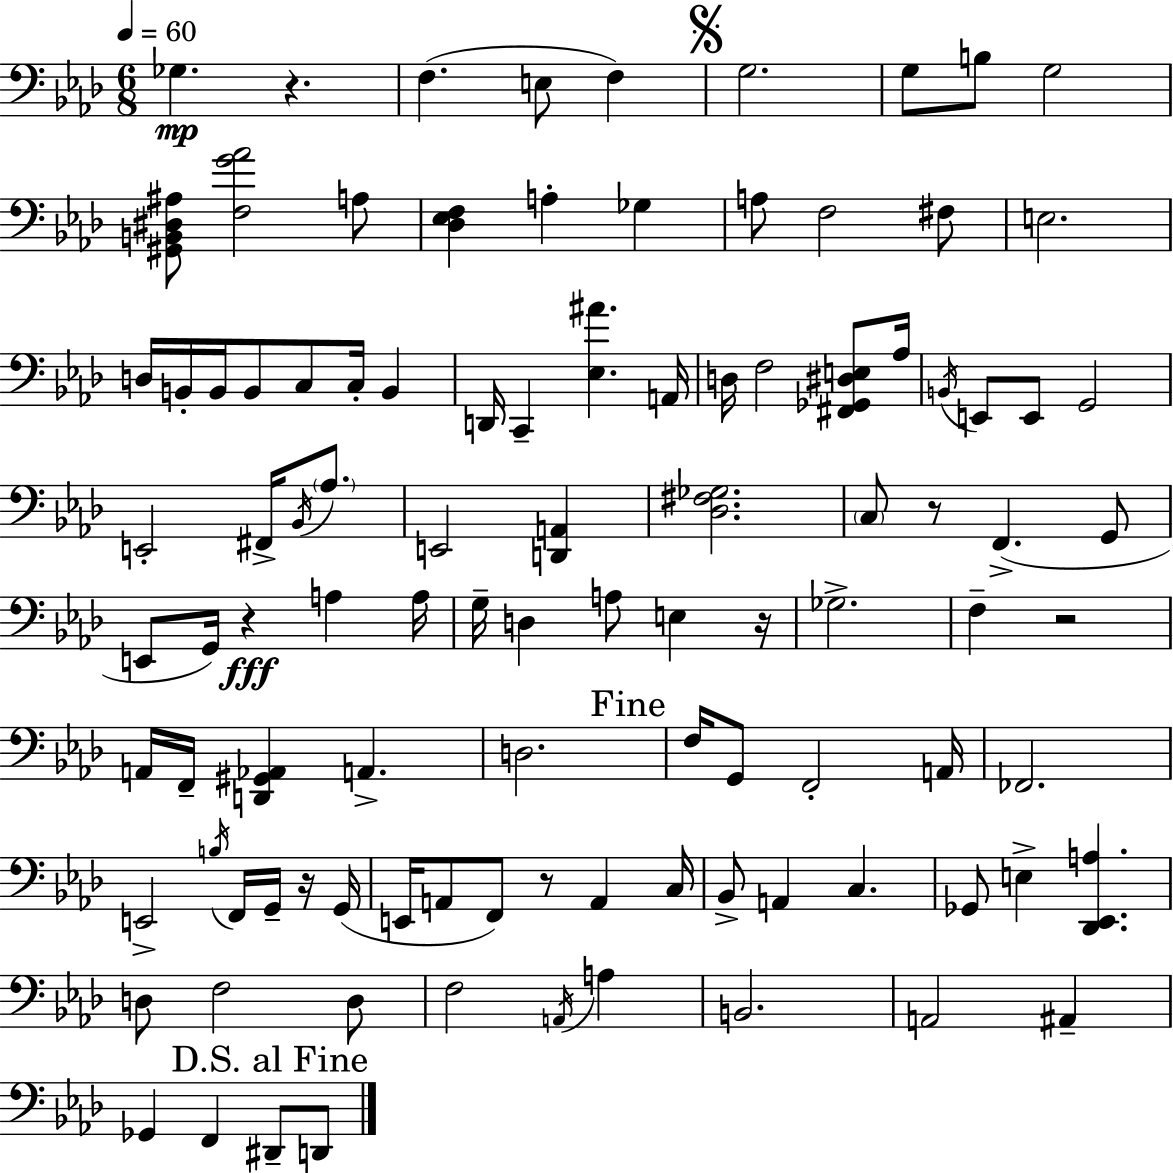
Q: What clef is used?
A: bass